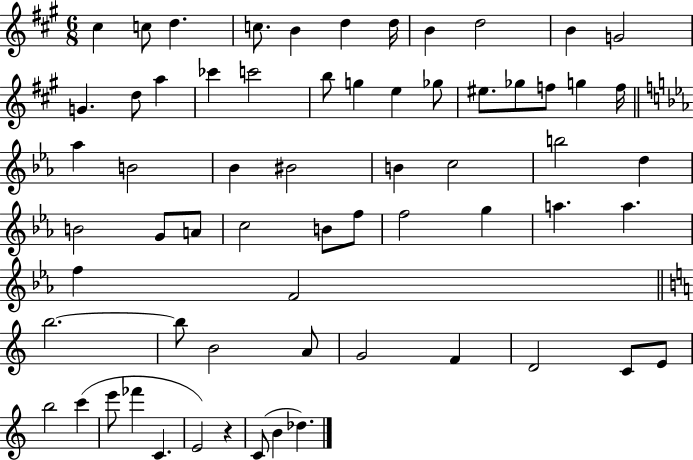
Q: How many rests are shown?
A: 1